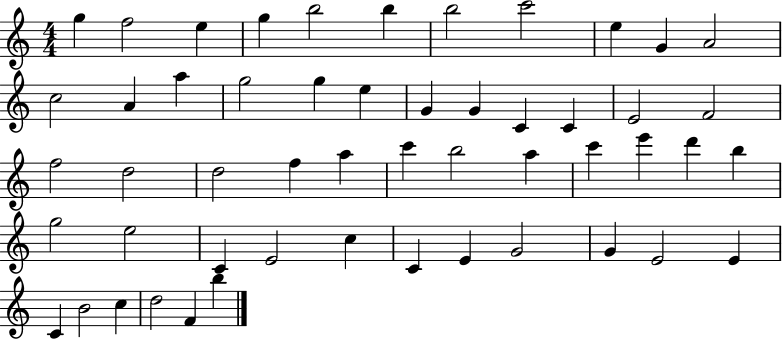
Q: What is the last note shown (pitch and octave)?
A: B5